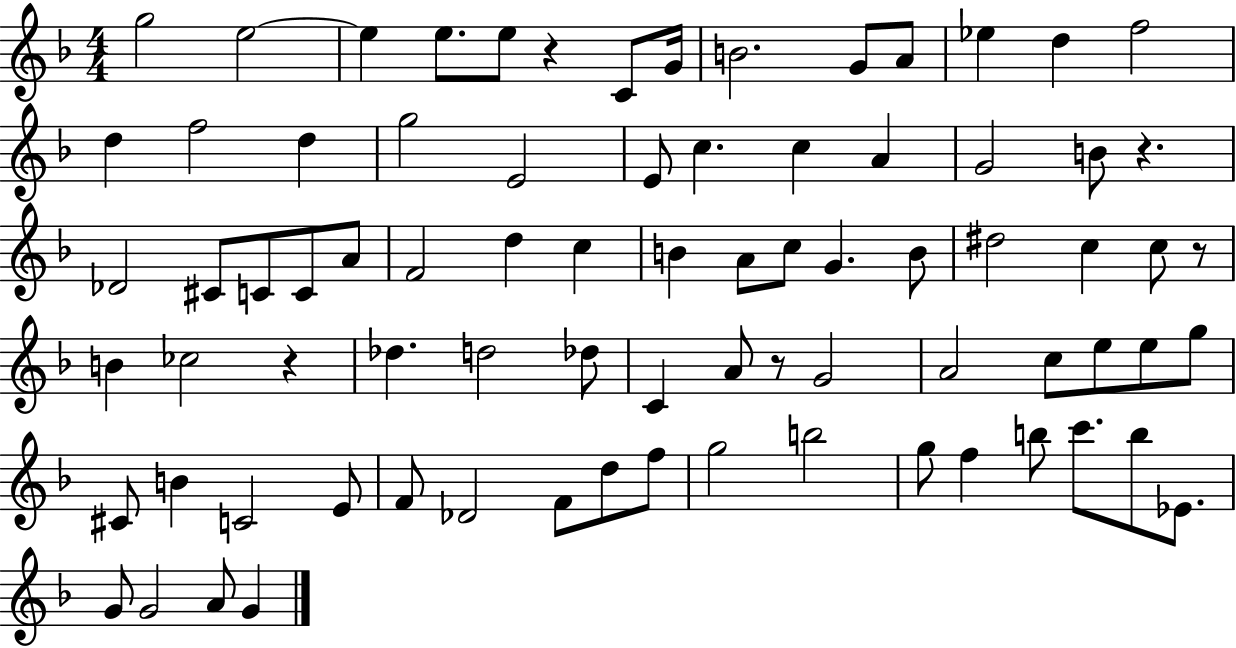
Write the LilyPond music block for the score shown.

{
  \clef treble
  \numericTimeSignature
  \time 4/4
  \key f \major
  g''2 e''2~ | e''4 e''8. e''8 r4 c'8 g'16 | b'2. g'8 a'8 | ees''4 d''4 f''2 | \break d''4 f''2 d''4 | g''2 e'2 | e'8 c''4. c''4 a'4 | g'2 b'8 r4. | \break des'2 cis'8 c'8 c'8 a'8 | f'2 d''4 c''4 | b'4 a'8 c''8 g'4. b'8 | dis''2 c''4 c''8 r8 | \break b'4 ces''2 r4 | des''4. d''2 des''8 | c'4 a'8 r8 g'2 | a'2 c''8 e''8 e''8 g''8 | \break cis'8 b'4 c'2 e'8 | f'8 des'2 f'8 d''8 f''8 | g''2 b''2 | g''8 f''4 b''8 c'''8. b''8 ees'8. | \break g'8 g'2 a'8 g'4 | \bar "|."
}